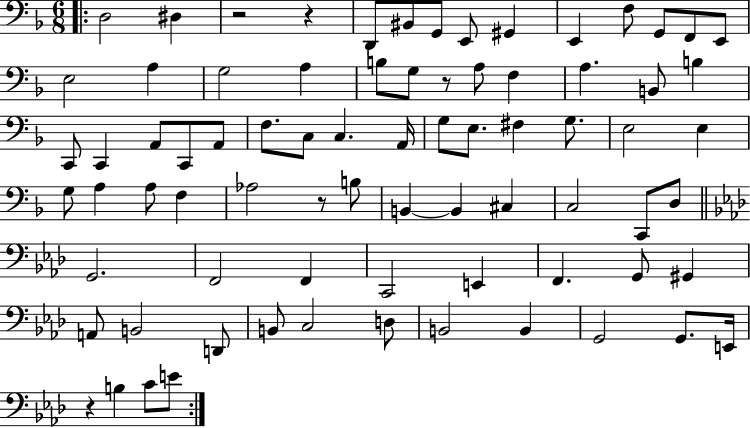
D3/h D#3/q R/h R/q D2/e B#2/e G2/e E2/e G#2/q E2/q F3/e G2/e F2/e E2/e E3/h A3/q G3/h A3/q B3/e G3/e R/e A3/e F3/q A3/q. B2/e B3/q C2/e C2/q A2/e C2/e A2/e F3/e. C3/e C3/q. A2/s G3/e E3/e. F#3/q G3/e. E3/h E3/q G3/e A3/q A3/e F3/q Ab3/h R/e B3/e B2/q B2/q C#3/q C3/h C2/e D3/e G2/h. F2/h F2/q C2/h E2/q F2/q. G2/e G#2/q A2/e B2/h D2/e B2/e C3/h D3/e B2/h B2/q G2/h G2/e. E2/s R/q B3/q C4/e E4/e